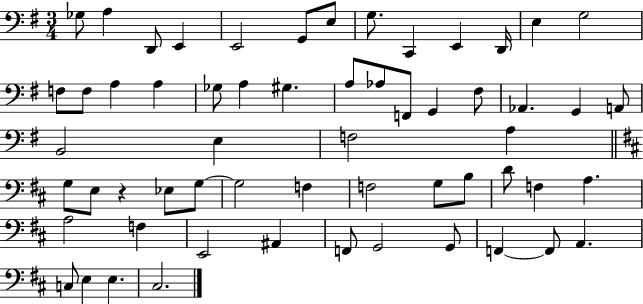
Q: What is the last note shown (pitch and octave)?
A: C#3